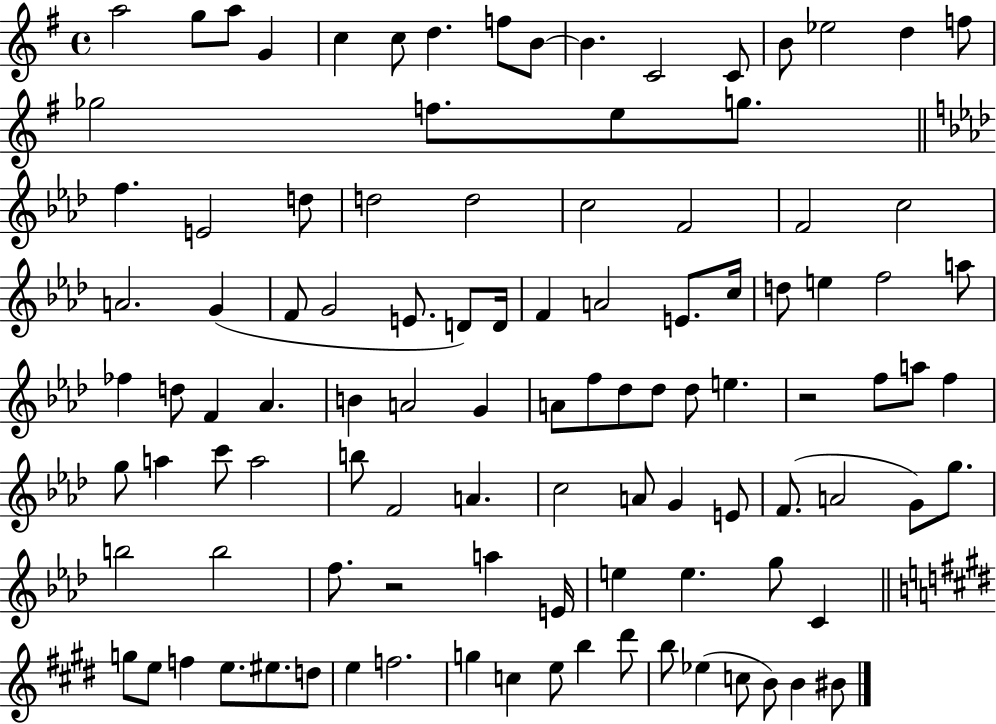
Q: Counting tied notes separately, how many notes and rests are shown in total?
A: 105